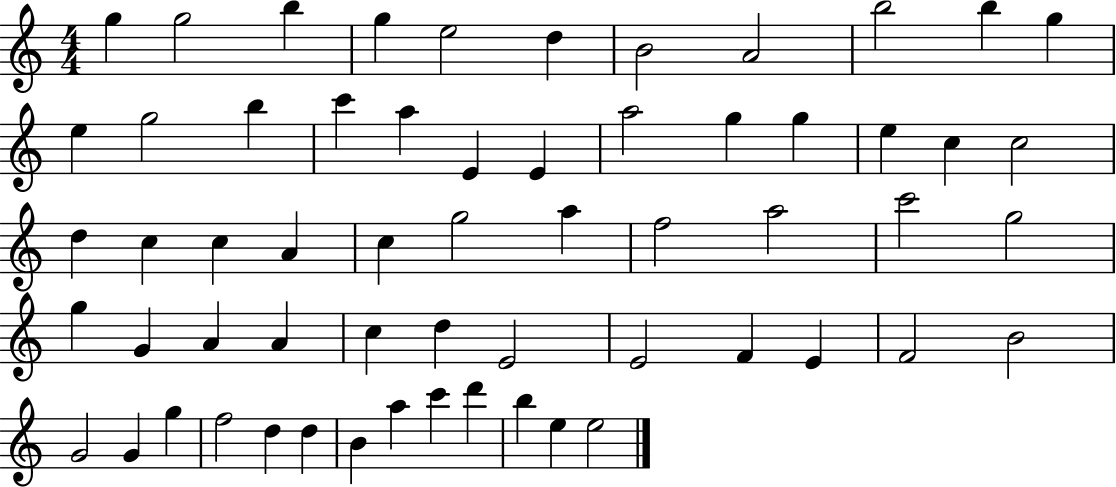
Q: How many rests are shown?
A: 0